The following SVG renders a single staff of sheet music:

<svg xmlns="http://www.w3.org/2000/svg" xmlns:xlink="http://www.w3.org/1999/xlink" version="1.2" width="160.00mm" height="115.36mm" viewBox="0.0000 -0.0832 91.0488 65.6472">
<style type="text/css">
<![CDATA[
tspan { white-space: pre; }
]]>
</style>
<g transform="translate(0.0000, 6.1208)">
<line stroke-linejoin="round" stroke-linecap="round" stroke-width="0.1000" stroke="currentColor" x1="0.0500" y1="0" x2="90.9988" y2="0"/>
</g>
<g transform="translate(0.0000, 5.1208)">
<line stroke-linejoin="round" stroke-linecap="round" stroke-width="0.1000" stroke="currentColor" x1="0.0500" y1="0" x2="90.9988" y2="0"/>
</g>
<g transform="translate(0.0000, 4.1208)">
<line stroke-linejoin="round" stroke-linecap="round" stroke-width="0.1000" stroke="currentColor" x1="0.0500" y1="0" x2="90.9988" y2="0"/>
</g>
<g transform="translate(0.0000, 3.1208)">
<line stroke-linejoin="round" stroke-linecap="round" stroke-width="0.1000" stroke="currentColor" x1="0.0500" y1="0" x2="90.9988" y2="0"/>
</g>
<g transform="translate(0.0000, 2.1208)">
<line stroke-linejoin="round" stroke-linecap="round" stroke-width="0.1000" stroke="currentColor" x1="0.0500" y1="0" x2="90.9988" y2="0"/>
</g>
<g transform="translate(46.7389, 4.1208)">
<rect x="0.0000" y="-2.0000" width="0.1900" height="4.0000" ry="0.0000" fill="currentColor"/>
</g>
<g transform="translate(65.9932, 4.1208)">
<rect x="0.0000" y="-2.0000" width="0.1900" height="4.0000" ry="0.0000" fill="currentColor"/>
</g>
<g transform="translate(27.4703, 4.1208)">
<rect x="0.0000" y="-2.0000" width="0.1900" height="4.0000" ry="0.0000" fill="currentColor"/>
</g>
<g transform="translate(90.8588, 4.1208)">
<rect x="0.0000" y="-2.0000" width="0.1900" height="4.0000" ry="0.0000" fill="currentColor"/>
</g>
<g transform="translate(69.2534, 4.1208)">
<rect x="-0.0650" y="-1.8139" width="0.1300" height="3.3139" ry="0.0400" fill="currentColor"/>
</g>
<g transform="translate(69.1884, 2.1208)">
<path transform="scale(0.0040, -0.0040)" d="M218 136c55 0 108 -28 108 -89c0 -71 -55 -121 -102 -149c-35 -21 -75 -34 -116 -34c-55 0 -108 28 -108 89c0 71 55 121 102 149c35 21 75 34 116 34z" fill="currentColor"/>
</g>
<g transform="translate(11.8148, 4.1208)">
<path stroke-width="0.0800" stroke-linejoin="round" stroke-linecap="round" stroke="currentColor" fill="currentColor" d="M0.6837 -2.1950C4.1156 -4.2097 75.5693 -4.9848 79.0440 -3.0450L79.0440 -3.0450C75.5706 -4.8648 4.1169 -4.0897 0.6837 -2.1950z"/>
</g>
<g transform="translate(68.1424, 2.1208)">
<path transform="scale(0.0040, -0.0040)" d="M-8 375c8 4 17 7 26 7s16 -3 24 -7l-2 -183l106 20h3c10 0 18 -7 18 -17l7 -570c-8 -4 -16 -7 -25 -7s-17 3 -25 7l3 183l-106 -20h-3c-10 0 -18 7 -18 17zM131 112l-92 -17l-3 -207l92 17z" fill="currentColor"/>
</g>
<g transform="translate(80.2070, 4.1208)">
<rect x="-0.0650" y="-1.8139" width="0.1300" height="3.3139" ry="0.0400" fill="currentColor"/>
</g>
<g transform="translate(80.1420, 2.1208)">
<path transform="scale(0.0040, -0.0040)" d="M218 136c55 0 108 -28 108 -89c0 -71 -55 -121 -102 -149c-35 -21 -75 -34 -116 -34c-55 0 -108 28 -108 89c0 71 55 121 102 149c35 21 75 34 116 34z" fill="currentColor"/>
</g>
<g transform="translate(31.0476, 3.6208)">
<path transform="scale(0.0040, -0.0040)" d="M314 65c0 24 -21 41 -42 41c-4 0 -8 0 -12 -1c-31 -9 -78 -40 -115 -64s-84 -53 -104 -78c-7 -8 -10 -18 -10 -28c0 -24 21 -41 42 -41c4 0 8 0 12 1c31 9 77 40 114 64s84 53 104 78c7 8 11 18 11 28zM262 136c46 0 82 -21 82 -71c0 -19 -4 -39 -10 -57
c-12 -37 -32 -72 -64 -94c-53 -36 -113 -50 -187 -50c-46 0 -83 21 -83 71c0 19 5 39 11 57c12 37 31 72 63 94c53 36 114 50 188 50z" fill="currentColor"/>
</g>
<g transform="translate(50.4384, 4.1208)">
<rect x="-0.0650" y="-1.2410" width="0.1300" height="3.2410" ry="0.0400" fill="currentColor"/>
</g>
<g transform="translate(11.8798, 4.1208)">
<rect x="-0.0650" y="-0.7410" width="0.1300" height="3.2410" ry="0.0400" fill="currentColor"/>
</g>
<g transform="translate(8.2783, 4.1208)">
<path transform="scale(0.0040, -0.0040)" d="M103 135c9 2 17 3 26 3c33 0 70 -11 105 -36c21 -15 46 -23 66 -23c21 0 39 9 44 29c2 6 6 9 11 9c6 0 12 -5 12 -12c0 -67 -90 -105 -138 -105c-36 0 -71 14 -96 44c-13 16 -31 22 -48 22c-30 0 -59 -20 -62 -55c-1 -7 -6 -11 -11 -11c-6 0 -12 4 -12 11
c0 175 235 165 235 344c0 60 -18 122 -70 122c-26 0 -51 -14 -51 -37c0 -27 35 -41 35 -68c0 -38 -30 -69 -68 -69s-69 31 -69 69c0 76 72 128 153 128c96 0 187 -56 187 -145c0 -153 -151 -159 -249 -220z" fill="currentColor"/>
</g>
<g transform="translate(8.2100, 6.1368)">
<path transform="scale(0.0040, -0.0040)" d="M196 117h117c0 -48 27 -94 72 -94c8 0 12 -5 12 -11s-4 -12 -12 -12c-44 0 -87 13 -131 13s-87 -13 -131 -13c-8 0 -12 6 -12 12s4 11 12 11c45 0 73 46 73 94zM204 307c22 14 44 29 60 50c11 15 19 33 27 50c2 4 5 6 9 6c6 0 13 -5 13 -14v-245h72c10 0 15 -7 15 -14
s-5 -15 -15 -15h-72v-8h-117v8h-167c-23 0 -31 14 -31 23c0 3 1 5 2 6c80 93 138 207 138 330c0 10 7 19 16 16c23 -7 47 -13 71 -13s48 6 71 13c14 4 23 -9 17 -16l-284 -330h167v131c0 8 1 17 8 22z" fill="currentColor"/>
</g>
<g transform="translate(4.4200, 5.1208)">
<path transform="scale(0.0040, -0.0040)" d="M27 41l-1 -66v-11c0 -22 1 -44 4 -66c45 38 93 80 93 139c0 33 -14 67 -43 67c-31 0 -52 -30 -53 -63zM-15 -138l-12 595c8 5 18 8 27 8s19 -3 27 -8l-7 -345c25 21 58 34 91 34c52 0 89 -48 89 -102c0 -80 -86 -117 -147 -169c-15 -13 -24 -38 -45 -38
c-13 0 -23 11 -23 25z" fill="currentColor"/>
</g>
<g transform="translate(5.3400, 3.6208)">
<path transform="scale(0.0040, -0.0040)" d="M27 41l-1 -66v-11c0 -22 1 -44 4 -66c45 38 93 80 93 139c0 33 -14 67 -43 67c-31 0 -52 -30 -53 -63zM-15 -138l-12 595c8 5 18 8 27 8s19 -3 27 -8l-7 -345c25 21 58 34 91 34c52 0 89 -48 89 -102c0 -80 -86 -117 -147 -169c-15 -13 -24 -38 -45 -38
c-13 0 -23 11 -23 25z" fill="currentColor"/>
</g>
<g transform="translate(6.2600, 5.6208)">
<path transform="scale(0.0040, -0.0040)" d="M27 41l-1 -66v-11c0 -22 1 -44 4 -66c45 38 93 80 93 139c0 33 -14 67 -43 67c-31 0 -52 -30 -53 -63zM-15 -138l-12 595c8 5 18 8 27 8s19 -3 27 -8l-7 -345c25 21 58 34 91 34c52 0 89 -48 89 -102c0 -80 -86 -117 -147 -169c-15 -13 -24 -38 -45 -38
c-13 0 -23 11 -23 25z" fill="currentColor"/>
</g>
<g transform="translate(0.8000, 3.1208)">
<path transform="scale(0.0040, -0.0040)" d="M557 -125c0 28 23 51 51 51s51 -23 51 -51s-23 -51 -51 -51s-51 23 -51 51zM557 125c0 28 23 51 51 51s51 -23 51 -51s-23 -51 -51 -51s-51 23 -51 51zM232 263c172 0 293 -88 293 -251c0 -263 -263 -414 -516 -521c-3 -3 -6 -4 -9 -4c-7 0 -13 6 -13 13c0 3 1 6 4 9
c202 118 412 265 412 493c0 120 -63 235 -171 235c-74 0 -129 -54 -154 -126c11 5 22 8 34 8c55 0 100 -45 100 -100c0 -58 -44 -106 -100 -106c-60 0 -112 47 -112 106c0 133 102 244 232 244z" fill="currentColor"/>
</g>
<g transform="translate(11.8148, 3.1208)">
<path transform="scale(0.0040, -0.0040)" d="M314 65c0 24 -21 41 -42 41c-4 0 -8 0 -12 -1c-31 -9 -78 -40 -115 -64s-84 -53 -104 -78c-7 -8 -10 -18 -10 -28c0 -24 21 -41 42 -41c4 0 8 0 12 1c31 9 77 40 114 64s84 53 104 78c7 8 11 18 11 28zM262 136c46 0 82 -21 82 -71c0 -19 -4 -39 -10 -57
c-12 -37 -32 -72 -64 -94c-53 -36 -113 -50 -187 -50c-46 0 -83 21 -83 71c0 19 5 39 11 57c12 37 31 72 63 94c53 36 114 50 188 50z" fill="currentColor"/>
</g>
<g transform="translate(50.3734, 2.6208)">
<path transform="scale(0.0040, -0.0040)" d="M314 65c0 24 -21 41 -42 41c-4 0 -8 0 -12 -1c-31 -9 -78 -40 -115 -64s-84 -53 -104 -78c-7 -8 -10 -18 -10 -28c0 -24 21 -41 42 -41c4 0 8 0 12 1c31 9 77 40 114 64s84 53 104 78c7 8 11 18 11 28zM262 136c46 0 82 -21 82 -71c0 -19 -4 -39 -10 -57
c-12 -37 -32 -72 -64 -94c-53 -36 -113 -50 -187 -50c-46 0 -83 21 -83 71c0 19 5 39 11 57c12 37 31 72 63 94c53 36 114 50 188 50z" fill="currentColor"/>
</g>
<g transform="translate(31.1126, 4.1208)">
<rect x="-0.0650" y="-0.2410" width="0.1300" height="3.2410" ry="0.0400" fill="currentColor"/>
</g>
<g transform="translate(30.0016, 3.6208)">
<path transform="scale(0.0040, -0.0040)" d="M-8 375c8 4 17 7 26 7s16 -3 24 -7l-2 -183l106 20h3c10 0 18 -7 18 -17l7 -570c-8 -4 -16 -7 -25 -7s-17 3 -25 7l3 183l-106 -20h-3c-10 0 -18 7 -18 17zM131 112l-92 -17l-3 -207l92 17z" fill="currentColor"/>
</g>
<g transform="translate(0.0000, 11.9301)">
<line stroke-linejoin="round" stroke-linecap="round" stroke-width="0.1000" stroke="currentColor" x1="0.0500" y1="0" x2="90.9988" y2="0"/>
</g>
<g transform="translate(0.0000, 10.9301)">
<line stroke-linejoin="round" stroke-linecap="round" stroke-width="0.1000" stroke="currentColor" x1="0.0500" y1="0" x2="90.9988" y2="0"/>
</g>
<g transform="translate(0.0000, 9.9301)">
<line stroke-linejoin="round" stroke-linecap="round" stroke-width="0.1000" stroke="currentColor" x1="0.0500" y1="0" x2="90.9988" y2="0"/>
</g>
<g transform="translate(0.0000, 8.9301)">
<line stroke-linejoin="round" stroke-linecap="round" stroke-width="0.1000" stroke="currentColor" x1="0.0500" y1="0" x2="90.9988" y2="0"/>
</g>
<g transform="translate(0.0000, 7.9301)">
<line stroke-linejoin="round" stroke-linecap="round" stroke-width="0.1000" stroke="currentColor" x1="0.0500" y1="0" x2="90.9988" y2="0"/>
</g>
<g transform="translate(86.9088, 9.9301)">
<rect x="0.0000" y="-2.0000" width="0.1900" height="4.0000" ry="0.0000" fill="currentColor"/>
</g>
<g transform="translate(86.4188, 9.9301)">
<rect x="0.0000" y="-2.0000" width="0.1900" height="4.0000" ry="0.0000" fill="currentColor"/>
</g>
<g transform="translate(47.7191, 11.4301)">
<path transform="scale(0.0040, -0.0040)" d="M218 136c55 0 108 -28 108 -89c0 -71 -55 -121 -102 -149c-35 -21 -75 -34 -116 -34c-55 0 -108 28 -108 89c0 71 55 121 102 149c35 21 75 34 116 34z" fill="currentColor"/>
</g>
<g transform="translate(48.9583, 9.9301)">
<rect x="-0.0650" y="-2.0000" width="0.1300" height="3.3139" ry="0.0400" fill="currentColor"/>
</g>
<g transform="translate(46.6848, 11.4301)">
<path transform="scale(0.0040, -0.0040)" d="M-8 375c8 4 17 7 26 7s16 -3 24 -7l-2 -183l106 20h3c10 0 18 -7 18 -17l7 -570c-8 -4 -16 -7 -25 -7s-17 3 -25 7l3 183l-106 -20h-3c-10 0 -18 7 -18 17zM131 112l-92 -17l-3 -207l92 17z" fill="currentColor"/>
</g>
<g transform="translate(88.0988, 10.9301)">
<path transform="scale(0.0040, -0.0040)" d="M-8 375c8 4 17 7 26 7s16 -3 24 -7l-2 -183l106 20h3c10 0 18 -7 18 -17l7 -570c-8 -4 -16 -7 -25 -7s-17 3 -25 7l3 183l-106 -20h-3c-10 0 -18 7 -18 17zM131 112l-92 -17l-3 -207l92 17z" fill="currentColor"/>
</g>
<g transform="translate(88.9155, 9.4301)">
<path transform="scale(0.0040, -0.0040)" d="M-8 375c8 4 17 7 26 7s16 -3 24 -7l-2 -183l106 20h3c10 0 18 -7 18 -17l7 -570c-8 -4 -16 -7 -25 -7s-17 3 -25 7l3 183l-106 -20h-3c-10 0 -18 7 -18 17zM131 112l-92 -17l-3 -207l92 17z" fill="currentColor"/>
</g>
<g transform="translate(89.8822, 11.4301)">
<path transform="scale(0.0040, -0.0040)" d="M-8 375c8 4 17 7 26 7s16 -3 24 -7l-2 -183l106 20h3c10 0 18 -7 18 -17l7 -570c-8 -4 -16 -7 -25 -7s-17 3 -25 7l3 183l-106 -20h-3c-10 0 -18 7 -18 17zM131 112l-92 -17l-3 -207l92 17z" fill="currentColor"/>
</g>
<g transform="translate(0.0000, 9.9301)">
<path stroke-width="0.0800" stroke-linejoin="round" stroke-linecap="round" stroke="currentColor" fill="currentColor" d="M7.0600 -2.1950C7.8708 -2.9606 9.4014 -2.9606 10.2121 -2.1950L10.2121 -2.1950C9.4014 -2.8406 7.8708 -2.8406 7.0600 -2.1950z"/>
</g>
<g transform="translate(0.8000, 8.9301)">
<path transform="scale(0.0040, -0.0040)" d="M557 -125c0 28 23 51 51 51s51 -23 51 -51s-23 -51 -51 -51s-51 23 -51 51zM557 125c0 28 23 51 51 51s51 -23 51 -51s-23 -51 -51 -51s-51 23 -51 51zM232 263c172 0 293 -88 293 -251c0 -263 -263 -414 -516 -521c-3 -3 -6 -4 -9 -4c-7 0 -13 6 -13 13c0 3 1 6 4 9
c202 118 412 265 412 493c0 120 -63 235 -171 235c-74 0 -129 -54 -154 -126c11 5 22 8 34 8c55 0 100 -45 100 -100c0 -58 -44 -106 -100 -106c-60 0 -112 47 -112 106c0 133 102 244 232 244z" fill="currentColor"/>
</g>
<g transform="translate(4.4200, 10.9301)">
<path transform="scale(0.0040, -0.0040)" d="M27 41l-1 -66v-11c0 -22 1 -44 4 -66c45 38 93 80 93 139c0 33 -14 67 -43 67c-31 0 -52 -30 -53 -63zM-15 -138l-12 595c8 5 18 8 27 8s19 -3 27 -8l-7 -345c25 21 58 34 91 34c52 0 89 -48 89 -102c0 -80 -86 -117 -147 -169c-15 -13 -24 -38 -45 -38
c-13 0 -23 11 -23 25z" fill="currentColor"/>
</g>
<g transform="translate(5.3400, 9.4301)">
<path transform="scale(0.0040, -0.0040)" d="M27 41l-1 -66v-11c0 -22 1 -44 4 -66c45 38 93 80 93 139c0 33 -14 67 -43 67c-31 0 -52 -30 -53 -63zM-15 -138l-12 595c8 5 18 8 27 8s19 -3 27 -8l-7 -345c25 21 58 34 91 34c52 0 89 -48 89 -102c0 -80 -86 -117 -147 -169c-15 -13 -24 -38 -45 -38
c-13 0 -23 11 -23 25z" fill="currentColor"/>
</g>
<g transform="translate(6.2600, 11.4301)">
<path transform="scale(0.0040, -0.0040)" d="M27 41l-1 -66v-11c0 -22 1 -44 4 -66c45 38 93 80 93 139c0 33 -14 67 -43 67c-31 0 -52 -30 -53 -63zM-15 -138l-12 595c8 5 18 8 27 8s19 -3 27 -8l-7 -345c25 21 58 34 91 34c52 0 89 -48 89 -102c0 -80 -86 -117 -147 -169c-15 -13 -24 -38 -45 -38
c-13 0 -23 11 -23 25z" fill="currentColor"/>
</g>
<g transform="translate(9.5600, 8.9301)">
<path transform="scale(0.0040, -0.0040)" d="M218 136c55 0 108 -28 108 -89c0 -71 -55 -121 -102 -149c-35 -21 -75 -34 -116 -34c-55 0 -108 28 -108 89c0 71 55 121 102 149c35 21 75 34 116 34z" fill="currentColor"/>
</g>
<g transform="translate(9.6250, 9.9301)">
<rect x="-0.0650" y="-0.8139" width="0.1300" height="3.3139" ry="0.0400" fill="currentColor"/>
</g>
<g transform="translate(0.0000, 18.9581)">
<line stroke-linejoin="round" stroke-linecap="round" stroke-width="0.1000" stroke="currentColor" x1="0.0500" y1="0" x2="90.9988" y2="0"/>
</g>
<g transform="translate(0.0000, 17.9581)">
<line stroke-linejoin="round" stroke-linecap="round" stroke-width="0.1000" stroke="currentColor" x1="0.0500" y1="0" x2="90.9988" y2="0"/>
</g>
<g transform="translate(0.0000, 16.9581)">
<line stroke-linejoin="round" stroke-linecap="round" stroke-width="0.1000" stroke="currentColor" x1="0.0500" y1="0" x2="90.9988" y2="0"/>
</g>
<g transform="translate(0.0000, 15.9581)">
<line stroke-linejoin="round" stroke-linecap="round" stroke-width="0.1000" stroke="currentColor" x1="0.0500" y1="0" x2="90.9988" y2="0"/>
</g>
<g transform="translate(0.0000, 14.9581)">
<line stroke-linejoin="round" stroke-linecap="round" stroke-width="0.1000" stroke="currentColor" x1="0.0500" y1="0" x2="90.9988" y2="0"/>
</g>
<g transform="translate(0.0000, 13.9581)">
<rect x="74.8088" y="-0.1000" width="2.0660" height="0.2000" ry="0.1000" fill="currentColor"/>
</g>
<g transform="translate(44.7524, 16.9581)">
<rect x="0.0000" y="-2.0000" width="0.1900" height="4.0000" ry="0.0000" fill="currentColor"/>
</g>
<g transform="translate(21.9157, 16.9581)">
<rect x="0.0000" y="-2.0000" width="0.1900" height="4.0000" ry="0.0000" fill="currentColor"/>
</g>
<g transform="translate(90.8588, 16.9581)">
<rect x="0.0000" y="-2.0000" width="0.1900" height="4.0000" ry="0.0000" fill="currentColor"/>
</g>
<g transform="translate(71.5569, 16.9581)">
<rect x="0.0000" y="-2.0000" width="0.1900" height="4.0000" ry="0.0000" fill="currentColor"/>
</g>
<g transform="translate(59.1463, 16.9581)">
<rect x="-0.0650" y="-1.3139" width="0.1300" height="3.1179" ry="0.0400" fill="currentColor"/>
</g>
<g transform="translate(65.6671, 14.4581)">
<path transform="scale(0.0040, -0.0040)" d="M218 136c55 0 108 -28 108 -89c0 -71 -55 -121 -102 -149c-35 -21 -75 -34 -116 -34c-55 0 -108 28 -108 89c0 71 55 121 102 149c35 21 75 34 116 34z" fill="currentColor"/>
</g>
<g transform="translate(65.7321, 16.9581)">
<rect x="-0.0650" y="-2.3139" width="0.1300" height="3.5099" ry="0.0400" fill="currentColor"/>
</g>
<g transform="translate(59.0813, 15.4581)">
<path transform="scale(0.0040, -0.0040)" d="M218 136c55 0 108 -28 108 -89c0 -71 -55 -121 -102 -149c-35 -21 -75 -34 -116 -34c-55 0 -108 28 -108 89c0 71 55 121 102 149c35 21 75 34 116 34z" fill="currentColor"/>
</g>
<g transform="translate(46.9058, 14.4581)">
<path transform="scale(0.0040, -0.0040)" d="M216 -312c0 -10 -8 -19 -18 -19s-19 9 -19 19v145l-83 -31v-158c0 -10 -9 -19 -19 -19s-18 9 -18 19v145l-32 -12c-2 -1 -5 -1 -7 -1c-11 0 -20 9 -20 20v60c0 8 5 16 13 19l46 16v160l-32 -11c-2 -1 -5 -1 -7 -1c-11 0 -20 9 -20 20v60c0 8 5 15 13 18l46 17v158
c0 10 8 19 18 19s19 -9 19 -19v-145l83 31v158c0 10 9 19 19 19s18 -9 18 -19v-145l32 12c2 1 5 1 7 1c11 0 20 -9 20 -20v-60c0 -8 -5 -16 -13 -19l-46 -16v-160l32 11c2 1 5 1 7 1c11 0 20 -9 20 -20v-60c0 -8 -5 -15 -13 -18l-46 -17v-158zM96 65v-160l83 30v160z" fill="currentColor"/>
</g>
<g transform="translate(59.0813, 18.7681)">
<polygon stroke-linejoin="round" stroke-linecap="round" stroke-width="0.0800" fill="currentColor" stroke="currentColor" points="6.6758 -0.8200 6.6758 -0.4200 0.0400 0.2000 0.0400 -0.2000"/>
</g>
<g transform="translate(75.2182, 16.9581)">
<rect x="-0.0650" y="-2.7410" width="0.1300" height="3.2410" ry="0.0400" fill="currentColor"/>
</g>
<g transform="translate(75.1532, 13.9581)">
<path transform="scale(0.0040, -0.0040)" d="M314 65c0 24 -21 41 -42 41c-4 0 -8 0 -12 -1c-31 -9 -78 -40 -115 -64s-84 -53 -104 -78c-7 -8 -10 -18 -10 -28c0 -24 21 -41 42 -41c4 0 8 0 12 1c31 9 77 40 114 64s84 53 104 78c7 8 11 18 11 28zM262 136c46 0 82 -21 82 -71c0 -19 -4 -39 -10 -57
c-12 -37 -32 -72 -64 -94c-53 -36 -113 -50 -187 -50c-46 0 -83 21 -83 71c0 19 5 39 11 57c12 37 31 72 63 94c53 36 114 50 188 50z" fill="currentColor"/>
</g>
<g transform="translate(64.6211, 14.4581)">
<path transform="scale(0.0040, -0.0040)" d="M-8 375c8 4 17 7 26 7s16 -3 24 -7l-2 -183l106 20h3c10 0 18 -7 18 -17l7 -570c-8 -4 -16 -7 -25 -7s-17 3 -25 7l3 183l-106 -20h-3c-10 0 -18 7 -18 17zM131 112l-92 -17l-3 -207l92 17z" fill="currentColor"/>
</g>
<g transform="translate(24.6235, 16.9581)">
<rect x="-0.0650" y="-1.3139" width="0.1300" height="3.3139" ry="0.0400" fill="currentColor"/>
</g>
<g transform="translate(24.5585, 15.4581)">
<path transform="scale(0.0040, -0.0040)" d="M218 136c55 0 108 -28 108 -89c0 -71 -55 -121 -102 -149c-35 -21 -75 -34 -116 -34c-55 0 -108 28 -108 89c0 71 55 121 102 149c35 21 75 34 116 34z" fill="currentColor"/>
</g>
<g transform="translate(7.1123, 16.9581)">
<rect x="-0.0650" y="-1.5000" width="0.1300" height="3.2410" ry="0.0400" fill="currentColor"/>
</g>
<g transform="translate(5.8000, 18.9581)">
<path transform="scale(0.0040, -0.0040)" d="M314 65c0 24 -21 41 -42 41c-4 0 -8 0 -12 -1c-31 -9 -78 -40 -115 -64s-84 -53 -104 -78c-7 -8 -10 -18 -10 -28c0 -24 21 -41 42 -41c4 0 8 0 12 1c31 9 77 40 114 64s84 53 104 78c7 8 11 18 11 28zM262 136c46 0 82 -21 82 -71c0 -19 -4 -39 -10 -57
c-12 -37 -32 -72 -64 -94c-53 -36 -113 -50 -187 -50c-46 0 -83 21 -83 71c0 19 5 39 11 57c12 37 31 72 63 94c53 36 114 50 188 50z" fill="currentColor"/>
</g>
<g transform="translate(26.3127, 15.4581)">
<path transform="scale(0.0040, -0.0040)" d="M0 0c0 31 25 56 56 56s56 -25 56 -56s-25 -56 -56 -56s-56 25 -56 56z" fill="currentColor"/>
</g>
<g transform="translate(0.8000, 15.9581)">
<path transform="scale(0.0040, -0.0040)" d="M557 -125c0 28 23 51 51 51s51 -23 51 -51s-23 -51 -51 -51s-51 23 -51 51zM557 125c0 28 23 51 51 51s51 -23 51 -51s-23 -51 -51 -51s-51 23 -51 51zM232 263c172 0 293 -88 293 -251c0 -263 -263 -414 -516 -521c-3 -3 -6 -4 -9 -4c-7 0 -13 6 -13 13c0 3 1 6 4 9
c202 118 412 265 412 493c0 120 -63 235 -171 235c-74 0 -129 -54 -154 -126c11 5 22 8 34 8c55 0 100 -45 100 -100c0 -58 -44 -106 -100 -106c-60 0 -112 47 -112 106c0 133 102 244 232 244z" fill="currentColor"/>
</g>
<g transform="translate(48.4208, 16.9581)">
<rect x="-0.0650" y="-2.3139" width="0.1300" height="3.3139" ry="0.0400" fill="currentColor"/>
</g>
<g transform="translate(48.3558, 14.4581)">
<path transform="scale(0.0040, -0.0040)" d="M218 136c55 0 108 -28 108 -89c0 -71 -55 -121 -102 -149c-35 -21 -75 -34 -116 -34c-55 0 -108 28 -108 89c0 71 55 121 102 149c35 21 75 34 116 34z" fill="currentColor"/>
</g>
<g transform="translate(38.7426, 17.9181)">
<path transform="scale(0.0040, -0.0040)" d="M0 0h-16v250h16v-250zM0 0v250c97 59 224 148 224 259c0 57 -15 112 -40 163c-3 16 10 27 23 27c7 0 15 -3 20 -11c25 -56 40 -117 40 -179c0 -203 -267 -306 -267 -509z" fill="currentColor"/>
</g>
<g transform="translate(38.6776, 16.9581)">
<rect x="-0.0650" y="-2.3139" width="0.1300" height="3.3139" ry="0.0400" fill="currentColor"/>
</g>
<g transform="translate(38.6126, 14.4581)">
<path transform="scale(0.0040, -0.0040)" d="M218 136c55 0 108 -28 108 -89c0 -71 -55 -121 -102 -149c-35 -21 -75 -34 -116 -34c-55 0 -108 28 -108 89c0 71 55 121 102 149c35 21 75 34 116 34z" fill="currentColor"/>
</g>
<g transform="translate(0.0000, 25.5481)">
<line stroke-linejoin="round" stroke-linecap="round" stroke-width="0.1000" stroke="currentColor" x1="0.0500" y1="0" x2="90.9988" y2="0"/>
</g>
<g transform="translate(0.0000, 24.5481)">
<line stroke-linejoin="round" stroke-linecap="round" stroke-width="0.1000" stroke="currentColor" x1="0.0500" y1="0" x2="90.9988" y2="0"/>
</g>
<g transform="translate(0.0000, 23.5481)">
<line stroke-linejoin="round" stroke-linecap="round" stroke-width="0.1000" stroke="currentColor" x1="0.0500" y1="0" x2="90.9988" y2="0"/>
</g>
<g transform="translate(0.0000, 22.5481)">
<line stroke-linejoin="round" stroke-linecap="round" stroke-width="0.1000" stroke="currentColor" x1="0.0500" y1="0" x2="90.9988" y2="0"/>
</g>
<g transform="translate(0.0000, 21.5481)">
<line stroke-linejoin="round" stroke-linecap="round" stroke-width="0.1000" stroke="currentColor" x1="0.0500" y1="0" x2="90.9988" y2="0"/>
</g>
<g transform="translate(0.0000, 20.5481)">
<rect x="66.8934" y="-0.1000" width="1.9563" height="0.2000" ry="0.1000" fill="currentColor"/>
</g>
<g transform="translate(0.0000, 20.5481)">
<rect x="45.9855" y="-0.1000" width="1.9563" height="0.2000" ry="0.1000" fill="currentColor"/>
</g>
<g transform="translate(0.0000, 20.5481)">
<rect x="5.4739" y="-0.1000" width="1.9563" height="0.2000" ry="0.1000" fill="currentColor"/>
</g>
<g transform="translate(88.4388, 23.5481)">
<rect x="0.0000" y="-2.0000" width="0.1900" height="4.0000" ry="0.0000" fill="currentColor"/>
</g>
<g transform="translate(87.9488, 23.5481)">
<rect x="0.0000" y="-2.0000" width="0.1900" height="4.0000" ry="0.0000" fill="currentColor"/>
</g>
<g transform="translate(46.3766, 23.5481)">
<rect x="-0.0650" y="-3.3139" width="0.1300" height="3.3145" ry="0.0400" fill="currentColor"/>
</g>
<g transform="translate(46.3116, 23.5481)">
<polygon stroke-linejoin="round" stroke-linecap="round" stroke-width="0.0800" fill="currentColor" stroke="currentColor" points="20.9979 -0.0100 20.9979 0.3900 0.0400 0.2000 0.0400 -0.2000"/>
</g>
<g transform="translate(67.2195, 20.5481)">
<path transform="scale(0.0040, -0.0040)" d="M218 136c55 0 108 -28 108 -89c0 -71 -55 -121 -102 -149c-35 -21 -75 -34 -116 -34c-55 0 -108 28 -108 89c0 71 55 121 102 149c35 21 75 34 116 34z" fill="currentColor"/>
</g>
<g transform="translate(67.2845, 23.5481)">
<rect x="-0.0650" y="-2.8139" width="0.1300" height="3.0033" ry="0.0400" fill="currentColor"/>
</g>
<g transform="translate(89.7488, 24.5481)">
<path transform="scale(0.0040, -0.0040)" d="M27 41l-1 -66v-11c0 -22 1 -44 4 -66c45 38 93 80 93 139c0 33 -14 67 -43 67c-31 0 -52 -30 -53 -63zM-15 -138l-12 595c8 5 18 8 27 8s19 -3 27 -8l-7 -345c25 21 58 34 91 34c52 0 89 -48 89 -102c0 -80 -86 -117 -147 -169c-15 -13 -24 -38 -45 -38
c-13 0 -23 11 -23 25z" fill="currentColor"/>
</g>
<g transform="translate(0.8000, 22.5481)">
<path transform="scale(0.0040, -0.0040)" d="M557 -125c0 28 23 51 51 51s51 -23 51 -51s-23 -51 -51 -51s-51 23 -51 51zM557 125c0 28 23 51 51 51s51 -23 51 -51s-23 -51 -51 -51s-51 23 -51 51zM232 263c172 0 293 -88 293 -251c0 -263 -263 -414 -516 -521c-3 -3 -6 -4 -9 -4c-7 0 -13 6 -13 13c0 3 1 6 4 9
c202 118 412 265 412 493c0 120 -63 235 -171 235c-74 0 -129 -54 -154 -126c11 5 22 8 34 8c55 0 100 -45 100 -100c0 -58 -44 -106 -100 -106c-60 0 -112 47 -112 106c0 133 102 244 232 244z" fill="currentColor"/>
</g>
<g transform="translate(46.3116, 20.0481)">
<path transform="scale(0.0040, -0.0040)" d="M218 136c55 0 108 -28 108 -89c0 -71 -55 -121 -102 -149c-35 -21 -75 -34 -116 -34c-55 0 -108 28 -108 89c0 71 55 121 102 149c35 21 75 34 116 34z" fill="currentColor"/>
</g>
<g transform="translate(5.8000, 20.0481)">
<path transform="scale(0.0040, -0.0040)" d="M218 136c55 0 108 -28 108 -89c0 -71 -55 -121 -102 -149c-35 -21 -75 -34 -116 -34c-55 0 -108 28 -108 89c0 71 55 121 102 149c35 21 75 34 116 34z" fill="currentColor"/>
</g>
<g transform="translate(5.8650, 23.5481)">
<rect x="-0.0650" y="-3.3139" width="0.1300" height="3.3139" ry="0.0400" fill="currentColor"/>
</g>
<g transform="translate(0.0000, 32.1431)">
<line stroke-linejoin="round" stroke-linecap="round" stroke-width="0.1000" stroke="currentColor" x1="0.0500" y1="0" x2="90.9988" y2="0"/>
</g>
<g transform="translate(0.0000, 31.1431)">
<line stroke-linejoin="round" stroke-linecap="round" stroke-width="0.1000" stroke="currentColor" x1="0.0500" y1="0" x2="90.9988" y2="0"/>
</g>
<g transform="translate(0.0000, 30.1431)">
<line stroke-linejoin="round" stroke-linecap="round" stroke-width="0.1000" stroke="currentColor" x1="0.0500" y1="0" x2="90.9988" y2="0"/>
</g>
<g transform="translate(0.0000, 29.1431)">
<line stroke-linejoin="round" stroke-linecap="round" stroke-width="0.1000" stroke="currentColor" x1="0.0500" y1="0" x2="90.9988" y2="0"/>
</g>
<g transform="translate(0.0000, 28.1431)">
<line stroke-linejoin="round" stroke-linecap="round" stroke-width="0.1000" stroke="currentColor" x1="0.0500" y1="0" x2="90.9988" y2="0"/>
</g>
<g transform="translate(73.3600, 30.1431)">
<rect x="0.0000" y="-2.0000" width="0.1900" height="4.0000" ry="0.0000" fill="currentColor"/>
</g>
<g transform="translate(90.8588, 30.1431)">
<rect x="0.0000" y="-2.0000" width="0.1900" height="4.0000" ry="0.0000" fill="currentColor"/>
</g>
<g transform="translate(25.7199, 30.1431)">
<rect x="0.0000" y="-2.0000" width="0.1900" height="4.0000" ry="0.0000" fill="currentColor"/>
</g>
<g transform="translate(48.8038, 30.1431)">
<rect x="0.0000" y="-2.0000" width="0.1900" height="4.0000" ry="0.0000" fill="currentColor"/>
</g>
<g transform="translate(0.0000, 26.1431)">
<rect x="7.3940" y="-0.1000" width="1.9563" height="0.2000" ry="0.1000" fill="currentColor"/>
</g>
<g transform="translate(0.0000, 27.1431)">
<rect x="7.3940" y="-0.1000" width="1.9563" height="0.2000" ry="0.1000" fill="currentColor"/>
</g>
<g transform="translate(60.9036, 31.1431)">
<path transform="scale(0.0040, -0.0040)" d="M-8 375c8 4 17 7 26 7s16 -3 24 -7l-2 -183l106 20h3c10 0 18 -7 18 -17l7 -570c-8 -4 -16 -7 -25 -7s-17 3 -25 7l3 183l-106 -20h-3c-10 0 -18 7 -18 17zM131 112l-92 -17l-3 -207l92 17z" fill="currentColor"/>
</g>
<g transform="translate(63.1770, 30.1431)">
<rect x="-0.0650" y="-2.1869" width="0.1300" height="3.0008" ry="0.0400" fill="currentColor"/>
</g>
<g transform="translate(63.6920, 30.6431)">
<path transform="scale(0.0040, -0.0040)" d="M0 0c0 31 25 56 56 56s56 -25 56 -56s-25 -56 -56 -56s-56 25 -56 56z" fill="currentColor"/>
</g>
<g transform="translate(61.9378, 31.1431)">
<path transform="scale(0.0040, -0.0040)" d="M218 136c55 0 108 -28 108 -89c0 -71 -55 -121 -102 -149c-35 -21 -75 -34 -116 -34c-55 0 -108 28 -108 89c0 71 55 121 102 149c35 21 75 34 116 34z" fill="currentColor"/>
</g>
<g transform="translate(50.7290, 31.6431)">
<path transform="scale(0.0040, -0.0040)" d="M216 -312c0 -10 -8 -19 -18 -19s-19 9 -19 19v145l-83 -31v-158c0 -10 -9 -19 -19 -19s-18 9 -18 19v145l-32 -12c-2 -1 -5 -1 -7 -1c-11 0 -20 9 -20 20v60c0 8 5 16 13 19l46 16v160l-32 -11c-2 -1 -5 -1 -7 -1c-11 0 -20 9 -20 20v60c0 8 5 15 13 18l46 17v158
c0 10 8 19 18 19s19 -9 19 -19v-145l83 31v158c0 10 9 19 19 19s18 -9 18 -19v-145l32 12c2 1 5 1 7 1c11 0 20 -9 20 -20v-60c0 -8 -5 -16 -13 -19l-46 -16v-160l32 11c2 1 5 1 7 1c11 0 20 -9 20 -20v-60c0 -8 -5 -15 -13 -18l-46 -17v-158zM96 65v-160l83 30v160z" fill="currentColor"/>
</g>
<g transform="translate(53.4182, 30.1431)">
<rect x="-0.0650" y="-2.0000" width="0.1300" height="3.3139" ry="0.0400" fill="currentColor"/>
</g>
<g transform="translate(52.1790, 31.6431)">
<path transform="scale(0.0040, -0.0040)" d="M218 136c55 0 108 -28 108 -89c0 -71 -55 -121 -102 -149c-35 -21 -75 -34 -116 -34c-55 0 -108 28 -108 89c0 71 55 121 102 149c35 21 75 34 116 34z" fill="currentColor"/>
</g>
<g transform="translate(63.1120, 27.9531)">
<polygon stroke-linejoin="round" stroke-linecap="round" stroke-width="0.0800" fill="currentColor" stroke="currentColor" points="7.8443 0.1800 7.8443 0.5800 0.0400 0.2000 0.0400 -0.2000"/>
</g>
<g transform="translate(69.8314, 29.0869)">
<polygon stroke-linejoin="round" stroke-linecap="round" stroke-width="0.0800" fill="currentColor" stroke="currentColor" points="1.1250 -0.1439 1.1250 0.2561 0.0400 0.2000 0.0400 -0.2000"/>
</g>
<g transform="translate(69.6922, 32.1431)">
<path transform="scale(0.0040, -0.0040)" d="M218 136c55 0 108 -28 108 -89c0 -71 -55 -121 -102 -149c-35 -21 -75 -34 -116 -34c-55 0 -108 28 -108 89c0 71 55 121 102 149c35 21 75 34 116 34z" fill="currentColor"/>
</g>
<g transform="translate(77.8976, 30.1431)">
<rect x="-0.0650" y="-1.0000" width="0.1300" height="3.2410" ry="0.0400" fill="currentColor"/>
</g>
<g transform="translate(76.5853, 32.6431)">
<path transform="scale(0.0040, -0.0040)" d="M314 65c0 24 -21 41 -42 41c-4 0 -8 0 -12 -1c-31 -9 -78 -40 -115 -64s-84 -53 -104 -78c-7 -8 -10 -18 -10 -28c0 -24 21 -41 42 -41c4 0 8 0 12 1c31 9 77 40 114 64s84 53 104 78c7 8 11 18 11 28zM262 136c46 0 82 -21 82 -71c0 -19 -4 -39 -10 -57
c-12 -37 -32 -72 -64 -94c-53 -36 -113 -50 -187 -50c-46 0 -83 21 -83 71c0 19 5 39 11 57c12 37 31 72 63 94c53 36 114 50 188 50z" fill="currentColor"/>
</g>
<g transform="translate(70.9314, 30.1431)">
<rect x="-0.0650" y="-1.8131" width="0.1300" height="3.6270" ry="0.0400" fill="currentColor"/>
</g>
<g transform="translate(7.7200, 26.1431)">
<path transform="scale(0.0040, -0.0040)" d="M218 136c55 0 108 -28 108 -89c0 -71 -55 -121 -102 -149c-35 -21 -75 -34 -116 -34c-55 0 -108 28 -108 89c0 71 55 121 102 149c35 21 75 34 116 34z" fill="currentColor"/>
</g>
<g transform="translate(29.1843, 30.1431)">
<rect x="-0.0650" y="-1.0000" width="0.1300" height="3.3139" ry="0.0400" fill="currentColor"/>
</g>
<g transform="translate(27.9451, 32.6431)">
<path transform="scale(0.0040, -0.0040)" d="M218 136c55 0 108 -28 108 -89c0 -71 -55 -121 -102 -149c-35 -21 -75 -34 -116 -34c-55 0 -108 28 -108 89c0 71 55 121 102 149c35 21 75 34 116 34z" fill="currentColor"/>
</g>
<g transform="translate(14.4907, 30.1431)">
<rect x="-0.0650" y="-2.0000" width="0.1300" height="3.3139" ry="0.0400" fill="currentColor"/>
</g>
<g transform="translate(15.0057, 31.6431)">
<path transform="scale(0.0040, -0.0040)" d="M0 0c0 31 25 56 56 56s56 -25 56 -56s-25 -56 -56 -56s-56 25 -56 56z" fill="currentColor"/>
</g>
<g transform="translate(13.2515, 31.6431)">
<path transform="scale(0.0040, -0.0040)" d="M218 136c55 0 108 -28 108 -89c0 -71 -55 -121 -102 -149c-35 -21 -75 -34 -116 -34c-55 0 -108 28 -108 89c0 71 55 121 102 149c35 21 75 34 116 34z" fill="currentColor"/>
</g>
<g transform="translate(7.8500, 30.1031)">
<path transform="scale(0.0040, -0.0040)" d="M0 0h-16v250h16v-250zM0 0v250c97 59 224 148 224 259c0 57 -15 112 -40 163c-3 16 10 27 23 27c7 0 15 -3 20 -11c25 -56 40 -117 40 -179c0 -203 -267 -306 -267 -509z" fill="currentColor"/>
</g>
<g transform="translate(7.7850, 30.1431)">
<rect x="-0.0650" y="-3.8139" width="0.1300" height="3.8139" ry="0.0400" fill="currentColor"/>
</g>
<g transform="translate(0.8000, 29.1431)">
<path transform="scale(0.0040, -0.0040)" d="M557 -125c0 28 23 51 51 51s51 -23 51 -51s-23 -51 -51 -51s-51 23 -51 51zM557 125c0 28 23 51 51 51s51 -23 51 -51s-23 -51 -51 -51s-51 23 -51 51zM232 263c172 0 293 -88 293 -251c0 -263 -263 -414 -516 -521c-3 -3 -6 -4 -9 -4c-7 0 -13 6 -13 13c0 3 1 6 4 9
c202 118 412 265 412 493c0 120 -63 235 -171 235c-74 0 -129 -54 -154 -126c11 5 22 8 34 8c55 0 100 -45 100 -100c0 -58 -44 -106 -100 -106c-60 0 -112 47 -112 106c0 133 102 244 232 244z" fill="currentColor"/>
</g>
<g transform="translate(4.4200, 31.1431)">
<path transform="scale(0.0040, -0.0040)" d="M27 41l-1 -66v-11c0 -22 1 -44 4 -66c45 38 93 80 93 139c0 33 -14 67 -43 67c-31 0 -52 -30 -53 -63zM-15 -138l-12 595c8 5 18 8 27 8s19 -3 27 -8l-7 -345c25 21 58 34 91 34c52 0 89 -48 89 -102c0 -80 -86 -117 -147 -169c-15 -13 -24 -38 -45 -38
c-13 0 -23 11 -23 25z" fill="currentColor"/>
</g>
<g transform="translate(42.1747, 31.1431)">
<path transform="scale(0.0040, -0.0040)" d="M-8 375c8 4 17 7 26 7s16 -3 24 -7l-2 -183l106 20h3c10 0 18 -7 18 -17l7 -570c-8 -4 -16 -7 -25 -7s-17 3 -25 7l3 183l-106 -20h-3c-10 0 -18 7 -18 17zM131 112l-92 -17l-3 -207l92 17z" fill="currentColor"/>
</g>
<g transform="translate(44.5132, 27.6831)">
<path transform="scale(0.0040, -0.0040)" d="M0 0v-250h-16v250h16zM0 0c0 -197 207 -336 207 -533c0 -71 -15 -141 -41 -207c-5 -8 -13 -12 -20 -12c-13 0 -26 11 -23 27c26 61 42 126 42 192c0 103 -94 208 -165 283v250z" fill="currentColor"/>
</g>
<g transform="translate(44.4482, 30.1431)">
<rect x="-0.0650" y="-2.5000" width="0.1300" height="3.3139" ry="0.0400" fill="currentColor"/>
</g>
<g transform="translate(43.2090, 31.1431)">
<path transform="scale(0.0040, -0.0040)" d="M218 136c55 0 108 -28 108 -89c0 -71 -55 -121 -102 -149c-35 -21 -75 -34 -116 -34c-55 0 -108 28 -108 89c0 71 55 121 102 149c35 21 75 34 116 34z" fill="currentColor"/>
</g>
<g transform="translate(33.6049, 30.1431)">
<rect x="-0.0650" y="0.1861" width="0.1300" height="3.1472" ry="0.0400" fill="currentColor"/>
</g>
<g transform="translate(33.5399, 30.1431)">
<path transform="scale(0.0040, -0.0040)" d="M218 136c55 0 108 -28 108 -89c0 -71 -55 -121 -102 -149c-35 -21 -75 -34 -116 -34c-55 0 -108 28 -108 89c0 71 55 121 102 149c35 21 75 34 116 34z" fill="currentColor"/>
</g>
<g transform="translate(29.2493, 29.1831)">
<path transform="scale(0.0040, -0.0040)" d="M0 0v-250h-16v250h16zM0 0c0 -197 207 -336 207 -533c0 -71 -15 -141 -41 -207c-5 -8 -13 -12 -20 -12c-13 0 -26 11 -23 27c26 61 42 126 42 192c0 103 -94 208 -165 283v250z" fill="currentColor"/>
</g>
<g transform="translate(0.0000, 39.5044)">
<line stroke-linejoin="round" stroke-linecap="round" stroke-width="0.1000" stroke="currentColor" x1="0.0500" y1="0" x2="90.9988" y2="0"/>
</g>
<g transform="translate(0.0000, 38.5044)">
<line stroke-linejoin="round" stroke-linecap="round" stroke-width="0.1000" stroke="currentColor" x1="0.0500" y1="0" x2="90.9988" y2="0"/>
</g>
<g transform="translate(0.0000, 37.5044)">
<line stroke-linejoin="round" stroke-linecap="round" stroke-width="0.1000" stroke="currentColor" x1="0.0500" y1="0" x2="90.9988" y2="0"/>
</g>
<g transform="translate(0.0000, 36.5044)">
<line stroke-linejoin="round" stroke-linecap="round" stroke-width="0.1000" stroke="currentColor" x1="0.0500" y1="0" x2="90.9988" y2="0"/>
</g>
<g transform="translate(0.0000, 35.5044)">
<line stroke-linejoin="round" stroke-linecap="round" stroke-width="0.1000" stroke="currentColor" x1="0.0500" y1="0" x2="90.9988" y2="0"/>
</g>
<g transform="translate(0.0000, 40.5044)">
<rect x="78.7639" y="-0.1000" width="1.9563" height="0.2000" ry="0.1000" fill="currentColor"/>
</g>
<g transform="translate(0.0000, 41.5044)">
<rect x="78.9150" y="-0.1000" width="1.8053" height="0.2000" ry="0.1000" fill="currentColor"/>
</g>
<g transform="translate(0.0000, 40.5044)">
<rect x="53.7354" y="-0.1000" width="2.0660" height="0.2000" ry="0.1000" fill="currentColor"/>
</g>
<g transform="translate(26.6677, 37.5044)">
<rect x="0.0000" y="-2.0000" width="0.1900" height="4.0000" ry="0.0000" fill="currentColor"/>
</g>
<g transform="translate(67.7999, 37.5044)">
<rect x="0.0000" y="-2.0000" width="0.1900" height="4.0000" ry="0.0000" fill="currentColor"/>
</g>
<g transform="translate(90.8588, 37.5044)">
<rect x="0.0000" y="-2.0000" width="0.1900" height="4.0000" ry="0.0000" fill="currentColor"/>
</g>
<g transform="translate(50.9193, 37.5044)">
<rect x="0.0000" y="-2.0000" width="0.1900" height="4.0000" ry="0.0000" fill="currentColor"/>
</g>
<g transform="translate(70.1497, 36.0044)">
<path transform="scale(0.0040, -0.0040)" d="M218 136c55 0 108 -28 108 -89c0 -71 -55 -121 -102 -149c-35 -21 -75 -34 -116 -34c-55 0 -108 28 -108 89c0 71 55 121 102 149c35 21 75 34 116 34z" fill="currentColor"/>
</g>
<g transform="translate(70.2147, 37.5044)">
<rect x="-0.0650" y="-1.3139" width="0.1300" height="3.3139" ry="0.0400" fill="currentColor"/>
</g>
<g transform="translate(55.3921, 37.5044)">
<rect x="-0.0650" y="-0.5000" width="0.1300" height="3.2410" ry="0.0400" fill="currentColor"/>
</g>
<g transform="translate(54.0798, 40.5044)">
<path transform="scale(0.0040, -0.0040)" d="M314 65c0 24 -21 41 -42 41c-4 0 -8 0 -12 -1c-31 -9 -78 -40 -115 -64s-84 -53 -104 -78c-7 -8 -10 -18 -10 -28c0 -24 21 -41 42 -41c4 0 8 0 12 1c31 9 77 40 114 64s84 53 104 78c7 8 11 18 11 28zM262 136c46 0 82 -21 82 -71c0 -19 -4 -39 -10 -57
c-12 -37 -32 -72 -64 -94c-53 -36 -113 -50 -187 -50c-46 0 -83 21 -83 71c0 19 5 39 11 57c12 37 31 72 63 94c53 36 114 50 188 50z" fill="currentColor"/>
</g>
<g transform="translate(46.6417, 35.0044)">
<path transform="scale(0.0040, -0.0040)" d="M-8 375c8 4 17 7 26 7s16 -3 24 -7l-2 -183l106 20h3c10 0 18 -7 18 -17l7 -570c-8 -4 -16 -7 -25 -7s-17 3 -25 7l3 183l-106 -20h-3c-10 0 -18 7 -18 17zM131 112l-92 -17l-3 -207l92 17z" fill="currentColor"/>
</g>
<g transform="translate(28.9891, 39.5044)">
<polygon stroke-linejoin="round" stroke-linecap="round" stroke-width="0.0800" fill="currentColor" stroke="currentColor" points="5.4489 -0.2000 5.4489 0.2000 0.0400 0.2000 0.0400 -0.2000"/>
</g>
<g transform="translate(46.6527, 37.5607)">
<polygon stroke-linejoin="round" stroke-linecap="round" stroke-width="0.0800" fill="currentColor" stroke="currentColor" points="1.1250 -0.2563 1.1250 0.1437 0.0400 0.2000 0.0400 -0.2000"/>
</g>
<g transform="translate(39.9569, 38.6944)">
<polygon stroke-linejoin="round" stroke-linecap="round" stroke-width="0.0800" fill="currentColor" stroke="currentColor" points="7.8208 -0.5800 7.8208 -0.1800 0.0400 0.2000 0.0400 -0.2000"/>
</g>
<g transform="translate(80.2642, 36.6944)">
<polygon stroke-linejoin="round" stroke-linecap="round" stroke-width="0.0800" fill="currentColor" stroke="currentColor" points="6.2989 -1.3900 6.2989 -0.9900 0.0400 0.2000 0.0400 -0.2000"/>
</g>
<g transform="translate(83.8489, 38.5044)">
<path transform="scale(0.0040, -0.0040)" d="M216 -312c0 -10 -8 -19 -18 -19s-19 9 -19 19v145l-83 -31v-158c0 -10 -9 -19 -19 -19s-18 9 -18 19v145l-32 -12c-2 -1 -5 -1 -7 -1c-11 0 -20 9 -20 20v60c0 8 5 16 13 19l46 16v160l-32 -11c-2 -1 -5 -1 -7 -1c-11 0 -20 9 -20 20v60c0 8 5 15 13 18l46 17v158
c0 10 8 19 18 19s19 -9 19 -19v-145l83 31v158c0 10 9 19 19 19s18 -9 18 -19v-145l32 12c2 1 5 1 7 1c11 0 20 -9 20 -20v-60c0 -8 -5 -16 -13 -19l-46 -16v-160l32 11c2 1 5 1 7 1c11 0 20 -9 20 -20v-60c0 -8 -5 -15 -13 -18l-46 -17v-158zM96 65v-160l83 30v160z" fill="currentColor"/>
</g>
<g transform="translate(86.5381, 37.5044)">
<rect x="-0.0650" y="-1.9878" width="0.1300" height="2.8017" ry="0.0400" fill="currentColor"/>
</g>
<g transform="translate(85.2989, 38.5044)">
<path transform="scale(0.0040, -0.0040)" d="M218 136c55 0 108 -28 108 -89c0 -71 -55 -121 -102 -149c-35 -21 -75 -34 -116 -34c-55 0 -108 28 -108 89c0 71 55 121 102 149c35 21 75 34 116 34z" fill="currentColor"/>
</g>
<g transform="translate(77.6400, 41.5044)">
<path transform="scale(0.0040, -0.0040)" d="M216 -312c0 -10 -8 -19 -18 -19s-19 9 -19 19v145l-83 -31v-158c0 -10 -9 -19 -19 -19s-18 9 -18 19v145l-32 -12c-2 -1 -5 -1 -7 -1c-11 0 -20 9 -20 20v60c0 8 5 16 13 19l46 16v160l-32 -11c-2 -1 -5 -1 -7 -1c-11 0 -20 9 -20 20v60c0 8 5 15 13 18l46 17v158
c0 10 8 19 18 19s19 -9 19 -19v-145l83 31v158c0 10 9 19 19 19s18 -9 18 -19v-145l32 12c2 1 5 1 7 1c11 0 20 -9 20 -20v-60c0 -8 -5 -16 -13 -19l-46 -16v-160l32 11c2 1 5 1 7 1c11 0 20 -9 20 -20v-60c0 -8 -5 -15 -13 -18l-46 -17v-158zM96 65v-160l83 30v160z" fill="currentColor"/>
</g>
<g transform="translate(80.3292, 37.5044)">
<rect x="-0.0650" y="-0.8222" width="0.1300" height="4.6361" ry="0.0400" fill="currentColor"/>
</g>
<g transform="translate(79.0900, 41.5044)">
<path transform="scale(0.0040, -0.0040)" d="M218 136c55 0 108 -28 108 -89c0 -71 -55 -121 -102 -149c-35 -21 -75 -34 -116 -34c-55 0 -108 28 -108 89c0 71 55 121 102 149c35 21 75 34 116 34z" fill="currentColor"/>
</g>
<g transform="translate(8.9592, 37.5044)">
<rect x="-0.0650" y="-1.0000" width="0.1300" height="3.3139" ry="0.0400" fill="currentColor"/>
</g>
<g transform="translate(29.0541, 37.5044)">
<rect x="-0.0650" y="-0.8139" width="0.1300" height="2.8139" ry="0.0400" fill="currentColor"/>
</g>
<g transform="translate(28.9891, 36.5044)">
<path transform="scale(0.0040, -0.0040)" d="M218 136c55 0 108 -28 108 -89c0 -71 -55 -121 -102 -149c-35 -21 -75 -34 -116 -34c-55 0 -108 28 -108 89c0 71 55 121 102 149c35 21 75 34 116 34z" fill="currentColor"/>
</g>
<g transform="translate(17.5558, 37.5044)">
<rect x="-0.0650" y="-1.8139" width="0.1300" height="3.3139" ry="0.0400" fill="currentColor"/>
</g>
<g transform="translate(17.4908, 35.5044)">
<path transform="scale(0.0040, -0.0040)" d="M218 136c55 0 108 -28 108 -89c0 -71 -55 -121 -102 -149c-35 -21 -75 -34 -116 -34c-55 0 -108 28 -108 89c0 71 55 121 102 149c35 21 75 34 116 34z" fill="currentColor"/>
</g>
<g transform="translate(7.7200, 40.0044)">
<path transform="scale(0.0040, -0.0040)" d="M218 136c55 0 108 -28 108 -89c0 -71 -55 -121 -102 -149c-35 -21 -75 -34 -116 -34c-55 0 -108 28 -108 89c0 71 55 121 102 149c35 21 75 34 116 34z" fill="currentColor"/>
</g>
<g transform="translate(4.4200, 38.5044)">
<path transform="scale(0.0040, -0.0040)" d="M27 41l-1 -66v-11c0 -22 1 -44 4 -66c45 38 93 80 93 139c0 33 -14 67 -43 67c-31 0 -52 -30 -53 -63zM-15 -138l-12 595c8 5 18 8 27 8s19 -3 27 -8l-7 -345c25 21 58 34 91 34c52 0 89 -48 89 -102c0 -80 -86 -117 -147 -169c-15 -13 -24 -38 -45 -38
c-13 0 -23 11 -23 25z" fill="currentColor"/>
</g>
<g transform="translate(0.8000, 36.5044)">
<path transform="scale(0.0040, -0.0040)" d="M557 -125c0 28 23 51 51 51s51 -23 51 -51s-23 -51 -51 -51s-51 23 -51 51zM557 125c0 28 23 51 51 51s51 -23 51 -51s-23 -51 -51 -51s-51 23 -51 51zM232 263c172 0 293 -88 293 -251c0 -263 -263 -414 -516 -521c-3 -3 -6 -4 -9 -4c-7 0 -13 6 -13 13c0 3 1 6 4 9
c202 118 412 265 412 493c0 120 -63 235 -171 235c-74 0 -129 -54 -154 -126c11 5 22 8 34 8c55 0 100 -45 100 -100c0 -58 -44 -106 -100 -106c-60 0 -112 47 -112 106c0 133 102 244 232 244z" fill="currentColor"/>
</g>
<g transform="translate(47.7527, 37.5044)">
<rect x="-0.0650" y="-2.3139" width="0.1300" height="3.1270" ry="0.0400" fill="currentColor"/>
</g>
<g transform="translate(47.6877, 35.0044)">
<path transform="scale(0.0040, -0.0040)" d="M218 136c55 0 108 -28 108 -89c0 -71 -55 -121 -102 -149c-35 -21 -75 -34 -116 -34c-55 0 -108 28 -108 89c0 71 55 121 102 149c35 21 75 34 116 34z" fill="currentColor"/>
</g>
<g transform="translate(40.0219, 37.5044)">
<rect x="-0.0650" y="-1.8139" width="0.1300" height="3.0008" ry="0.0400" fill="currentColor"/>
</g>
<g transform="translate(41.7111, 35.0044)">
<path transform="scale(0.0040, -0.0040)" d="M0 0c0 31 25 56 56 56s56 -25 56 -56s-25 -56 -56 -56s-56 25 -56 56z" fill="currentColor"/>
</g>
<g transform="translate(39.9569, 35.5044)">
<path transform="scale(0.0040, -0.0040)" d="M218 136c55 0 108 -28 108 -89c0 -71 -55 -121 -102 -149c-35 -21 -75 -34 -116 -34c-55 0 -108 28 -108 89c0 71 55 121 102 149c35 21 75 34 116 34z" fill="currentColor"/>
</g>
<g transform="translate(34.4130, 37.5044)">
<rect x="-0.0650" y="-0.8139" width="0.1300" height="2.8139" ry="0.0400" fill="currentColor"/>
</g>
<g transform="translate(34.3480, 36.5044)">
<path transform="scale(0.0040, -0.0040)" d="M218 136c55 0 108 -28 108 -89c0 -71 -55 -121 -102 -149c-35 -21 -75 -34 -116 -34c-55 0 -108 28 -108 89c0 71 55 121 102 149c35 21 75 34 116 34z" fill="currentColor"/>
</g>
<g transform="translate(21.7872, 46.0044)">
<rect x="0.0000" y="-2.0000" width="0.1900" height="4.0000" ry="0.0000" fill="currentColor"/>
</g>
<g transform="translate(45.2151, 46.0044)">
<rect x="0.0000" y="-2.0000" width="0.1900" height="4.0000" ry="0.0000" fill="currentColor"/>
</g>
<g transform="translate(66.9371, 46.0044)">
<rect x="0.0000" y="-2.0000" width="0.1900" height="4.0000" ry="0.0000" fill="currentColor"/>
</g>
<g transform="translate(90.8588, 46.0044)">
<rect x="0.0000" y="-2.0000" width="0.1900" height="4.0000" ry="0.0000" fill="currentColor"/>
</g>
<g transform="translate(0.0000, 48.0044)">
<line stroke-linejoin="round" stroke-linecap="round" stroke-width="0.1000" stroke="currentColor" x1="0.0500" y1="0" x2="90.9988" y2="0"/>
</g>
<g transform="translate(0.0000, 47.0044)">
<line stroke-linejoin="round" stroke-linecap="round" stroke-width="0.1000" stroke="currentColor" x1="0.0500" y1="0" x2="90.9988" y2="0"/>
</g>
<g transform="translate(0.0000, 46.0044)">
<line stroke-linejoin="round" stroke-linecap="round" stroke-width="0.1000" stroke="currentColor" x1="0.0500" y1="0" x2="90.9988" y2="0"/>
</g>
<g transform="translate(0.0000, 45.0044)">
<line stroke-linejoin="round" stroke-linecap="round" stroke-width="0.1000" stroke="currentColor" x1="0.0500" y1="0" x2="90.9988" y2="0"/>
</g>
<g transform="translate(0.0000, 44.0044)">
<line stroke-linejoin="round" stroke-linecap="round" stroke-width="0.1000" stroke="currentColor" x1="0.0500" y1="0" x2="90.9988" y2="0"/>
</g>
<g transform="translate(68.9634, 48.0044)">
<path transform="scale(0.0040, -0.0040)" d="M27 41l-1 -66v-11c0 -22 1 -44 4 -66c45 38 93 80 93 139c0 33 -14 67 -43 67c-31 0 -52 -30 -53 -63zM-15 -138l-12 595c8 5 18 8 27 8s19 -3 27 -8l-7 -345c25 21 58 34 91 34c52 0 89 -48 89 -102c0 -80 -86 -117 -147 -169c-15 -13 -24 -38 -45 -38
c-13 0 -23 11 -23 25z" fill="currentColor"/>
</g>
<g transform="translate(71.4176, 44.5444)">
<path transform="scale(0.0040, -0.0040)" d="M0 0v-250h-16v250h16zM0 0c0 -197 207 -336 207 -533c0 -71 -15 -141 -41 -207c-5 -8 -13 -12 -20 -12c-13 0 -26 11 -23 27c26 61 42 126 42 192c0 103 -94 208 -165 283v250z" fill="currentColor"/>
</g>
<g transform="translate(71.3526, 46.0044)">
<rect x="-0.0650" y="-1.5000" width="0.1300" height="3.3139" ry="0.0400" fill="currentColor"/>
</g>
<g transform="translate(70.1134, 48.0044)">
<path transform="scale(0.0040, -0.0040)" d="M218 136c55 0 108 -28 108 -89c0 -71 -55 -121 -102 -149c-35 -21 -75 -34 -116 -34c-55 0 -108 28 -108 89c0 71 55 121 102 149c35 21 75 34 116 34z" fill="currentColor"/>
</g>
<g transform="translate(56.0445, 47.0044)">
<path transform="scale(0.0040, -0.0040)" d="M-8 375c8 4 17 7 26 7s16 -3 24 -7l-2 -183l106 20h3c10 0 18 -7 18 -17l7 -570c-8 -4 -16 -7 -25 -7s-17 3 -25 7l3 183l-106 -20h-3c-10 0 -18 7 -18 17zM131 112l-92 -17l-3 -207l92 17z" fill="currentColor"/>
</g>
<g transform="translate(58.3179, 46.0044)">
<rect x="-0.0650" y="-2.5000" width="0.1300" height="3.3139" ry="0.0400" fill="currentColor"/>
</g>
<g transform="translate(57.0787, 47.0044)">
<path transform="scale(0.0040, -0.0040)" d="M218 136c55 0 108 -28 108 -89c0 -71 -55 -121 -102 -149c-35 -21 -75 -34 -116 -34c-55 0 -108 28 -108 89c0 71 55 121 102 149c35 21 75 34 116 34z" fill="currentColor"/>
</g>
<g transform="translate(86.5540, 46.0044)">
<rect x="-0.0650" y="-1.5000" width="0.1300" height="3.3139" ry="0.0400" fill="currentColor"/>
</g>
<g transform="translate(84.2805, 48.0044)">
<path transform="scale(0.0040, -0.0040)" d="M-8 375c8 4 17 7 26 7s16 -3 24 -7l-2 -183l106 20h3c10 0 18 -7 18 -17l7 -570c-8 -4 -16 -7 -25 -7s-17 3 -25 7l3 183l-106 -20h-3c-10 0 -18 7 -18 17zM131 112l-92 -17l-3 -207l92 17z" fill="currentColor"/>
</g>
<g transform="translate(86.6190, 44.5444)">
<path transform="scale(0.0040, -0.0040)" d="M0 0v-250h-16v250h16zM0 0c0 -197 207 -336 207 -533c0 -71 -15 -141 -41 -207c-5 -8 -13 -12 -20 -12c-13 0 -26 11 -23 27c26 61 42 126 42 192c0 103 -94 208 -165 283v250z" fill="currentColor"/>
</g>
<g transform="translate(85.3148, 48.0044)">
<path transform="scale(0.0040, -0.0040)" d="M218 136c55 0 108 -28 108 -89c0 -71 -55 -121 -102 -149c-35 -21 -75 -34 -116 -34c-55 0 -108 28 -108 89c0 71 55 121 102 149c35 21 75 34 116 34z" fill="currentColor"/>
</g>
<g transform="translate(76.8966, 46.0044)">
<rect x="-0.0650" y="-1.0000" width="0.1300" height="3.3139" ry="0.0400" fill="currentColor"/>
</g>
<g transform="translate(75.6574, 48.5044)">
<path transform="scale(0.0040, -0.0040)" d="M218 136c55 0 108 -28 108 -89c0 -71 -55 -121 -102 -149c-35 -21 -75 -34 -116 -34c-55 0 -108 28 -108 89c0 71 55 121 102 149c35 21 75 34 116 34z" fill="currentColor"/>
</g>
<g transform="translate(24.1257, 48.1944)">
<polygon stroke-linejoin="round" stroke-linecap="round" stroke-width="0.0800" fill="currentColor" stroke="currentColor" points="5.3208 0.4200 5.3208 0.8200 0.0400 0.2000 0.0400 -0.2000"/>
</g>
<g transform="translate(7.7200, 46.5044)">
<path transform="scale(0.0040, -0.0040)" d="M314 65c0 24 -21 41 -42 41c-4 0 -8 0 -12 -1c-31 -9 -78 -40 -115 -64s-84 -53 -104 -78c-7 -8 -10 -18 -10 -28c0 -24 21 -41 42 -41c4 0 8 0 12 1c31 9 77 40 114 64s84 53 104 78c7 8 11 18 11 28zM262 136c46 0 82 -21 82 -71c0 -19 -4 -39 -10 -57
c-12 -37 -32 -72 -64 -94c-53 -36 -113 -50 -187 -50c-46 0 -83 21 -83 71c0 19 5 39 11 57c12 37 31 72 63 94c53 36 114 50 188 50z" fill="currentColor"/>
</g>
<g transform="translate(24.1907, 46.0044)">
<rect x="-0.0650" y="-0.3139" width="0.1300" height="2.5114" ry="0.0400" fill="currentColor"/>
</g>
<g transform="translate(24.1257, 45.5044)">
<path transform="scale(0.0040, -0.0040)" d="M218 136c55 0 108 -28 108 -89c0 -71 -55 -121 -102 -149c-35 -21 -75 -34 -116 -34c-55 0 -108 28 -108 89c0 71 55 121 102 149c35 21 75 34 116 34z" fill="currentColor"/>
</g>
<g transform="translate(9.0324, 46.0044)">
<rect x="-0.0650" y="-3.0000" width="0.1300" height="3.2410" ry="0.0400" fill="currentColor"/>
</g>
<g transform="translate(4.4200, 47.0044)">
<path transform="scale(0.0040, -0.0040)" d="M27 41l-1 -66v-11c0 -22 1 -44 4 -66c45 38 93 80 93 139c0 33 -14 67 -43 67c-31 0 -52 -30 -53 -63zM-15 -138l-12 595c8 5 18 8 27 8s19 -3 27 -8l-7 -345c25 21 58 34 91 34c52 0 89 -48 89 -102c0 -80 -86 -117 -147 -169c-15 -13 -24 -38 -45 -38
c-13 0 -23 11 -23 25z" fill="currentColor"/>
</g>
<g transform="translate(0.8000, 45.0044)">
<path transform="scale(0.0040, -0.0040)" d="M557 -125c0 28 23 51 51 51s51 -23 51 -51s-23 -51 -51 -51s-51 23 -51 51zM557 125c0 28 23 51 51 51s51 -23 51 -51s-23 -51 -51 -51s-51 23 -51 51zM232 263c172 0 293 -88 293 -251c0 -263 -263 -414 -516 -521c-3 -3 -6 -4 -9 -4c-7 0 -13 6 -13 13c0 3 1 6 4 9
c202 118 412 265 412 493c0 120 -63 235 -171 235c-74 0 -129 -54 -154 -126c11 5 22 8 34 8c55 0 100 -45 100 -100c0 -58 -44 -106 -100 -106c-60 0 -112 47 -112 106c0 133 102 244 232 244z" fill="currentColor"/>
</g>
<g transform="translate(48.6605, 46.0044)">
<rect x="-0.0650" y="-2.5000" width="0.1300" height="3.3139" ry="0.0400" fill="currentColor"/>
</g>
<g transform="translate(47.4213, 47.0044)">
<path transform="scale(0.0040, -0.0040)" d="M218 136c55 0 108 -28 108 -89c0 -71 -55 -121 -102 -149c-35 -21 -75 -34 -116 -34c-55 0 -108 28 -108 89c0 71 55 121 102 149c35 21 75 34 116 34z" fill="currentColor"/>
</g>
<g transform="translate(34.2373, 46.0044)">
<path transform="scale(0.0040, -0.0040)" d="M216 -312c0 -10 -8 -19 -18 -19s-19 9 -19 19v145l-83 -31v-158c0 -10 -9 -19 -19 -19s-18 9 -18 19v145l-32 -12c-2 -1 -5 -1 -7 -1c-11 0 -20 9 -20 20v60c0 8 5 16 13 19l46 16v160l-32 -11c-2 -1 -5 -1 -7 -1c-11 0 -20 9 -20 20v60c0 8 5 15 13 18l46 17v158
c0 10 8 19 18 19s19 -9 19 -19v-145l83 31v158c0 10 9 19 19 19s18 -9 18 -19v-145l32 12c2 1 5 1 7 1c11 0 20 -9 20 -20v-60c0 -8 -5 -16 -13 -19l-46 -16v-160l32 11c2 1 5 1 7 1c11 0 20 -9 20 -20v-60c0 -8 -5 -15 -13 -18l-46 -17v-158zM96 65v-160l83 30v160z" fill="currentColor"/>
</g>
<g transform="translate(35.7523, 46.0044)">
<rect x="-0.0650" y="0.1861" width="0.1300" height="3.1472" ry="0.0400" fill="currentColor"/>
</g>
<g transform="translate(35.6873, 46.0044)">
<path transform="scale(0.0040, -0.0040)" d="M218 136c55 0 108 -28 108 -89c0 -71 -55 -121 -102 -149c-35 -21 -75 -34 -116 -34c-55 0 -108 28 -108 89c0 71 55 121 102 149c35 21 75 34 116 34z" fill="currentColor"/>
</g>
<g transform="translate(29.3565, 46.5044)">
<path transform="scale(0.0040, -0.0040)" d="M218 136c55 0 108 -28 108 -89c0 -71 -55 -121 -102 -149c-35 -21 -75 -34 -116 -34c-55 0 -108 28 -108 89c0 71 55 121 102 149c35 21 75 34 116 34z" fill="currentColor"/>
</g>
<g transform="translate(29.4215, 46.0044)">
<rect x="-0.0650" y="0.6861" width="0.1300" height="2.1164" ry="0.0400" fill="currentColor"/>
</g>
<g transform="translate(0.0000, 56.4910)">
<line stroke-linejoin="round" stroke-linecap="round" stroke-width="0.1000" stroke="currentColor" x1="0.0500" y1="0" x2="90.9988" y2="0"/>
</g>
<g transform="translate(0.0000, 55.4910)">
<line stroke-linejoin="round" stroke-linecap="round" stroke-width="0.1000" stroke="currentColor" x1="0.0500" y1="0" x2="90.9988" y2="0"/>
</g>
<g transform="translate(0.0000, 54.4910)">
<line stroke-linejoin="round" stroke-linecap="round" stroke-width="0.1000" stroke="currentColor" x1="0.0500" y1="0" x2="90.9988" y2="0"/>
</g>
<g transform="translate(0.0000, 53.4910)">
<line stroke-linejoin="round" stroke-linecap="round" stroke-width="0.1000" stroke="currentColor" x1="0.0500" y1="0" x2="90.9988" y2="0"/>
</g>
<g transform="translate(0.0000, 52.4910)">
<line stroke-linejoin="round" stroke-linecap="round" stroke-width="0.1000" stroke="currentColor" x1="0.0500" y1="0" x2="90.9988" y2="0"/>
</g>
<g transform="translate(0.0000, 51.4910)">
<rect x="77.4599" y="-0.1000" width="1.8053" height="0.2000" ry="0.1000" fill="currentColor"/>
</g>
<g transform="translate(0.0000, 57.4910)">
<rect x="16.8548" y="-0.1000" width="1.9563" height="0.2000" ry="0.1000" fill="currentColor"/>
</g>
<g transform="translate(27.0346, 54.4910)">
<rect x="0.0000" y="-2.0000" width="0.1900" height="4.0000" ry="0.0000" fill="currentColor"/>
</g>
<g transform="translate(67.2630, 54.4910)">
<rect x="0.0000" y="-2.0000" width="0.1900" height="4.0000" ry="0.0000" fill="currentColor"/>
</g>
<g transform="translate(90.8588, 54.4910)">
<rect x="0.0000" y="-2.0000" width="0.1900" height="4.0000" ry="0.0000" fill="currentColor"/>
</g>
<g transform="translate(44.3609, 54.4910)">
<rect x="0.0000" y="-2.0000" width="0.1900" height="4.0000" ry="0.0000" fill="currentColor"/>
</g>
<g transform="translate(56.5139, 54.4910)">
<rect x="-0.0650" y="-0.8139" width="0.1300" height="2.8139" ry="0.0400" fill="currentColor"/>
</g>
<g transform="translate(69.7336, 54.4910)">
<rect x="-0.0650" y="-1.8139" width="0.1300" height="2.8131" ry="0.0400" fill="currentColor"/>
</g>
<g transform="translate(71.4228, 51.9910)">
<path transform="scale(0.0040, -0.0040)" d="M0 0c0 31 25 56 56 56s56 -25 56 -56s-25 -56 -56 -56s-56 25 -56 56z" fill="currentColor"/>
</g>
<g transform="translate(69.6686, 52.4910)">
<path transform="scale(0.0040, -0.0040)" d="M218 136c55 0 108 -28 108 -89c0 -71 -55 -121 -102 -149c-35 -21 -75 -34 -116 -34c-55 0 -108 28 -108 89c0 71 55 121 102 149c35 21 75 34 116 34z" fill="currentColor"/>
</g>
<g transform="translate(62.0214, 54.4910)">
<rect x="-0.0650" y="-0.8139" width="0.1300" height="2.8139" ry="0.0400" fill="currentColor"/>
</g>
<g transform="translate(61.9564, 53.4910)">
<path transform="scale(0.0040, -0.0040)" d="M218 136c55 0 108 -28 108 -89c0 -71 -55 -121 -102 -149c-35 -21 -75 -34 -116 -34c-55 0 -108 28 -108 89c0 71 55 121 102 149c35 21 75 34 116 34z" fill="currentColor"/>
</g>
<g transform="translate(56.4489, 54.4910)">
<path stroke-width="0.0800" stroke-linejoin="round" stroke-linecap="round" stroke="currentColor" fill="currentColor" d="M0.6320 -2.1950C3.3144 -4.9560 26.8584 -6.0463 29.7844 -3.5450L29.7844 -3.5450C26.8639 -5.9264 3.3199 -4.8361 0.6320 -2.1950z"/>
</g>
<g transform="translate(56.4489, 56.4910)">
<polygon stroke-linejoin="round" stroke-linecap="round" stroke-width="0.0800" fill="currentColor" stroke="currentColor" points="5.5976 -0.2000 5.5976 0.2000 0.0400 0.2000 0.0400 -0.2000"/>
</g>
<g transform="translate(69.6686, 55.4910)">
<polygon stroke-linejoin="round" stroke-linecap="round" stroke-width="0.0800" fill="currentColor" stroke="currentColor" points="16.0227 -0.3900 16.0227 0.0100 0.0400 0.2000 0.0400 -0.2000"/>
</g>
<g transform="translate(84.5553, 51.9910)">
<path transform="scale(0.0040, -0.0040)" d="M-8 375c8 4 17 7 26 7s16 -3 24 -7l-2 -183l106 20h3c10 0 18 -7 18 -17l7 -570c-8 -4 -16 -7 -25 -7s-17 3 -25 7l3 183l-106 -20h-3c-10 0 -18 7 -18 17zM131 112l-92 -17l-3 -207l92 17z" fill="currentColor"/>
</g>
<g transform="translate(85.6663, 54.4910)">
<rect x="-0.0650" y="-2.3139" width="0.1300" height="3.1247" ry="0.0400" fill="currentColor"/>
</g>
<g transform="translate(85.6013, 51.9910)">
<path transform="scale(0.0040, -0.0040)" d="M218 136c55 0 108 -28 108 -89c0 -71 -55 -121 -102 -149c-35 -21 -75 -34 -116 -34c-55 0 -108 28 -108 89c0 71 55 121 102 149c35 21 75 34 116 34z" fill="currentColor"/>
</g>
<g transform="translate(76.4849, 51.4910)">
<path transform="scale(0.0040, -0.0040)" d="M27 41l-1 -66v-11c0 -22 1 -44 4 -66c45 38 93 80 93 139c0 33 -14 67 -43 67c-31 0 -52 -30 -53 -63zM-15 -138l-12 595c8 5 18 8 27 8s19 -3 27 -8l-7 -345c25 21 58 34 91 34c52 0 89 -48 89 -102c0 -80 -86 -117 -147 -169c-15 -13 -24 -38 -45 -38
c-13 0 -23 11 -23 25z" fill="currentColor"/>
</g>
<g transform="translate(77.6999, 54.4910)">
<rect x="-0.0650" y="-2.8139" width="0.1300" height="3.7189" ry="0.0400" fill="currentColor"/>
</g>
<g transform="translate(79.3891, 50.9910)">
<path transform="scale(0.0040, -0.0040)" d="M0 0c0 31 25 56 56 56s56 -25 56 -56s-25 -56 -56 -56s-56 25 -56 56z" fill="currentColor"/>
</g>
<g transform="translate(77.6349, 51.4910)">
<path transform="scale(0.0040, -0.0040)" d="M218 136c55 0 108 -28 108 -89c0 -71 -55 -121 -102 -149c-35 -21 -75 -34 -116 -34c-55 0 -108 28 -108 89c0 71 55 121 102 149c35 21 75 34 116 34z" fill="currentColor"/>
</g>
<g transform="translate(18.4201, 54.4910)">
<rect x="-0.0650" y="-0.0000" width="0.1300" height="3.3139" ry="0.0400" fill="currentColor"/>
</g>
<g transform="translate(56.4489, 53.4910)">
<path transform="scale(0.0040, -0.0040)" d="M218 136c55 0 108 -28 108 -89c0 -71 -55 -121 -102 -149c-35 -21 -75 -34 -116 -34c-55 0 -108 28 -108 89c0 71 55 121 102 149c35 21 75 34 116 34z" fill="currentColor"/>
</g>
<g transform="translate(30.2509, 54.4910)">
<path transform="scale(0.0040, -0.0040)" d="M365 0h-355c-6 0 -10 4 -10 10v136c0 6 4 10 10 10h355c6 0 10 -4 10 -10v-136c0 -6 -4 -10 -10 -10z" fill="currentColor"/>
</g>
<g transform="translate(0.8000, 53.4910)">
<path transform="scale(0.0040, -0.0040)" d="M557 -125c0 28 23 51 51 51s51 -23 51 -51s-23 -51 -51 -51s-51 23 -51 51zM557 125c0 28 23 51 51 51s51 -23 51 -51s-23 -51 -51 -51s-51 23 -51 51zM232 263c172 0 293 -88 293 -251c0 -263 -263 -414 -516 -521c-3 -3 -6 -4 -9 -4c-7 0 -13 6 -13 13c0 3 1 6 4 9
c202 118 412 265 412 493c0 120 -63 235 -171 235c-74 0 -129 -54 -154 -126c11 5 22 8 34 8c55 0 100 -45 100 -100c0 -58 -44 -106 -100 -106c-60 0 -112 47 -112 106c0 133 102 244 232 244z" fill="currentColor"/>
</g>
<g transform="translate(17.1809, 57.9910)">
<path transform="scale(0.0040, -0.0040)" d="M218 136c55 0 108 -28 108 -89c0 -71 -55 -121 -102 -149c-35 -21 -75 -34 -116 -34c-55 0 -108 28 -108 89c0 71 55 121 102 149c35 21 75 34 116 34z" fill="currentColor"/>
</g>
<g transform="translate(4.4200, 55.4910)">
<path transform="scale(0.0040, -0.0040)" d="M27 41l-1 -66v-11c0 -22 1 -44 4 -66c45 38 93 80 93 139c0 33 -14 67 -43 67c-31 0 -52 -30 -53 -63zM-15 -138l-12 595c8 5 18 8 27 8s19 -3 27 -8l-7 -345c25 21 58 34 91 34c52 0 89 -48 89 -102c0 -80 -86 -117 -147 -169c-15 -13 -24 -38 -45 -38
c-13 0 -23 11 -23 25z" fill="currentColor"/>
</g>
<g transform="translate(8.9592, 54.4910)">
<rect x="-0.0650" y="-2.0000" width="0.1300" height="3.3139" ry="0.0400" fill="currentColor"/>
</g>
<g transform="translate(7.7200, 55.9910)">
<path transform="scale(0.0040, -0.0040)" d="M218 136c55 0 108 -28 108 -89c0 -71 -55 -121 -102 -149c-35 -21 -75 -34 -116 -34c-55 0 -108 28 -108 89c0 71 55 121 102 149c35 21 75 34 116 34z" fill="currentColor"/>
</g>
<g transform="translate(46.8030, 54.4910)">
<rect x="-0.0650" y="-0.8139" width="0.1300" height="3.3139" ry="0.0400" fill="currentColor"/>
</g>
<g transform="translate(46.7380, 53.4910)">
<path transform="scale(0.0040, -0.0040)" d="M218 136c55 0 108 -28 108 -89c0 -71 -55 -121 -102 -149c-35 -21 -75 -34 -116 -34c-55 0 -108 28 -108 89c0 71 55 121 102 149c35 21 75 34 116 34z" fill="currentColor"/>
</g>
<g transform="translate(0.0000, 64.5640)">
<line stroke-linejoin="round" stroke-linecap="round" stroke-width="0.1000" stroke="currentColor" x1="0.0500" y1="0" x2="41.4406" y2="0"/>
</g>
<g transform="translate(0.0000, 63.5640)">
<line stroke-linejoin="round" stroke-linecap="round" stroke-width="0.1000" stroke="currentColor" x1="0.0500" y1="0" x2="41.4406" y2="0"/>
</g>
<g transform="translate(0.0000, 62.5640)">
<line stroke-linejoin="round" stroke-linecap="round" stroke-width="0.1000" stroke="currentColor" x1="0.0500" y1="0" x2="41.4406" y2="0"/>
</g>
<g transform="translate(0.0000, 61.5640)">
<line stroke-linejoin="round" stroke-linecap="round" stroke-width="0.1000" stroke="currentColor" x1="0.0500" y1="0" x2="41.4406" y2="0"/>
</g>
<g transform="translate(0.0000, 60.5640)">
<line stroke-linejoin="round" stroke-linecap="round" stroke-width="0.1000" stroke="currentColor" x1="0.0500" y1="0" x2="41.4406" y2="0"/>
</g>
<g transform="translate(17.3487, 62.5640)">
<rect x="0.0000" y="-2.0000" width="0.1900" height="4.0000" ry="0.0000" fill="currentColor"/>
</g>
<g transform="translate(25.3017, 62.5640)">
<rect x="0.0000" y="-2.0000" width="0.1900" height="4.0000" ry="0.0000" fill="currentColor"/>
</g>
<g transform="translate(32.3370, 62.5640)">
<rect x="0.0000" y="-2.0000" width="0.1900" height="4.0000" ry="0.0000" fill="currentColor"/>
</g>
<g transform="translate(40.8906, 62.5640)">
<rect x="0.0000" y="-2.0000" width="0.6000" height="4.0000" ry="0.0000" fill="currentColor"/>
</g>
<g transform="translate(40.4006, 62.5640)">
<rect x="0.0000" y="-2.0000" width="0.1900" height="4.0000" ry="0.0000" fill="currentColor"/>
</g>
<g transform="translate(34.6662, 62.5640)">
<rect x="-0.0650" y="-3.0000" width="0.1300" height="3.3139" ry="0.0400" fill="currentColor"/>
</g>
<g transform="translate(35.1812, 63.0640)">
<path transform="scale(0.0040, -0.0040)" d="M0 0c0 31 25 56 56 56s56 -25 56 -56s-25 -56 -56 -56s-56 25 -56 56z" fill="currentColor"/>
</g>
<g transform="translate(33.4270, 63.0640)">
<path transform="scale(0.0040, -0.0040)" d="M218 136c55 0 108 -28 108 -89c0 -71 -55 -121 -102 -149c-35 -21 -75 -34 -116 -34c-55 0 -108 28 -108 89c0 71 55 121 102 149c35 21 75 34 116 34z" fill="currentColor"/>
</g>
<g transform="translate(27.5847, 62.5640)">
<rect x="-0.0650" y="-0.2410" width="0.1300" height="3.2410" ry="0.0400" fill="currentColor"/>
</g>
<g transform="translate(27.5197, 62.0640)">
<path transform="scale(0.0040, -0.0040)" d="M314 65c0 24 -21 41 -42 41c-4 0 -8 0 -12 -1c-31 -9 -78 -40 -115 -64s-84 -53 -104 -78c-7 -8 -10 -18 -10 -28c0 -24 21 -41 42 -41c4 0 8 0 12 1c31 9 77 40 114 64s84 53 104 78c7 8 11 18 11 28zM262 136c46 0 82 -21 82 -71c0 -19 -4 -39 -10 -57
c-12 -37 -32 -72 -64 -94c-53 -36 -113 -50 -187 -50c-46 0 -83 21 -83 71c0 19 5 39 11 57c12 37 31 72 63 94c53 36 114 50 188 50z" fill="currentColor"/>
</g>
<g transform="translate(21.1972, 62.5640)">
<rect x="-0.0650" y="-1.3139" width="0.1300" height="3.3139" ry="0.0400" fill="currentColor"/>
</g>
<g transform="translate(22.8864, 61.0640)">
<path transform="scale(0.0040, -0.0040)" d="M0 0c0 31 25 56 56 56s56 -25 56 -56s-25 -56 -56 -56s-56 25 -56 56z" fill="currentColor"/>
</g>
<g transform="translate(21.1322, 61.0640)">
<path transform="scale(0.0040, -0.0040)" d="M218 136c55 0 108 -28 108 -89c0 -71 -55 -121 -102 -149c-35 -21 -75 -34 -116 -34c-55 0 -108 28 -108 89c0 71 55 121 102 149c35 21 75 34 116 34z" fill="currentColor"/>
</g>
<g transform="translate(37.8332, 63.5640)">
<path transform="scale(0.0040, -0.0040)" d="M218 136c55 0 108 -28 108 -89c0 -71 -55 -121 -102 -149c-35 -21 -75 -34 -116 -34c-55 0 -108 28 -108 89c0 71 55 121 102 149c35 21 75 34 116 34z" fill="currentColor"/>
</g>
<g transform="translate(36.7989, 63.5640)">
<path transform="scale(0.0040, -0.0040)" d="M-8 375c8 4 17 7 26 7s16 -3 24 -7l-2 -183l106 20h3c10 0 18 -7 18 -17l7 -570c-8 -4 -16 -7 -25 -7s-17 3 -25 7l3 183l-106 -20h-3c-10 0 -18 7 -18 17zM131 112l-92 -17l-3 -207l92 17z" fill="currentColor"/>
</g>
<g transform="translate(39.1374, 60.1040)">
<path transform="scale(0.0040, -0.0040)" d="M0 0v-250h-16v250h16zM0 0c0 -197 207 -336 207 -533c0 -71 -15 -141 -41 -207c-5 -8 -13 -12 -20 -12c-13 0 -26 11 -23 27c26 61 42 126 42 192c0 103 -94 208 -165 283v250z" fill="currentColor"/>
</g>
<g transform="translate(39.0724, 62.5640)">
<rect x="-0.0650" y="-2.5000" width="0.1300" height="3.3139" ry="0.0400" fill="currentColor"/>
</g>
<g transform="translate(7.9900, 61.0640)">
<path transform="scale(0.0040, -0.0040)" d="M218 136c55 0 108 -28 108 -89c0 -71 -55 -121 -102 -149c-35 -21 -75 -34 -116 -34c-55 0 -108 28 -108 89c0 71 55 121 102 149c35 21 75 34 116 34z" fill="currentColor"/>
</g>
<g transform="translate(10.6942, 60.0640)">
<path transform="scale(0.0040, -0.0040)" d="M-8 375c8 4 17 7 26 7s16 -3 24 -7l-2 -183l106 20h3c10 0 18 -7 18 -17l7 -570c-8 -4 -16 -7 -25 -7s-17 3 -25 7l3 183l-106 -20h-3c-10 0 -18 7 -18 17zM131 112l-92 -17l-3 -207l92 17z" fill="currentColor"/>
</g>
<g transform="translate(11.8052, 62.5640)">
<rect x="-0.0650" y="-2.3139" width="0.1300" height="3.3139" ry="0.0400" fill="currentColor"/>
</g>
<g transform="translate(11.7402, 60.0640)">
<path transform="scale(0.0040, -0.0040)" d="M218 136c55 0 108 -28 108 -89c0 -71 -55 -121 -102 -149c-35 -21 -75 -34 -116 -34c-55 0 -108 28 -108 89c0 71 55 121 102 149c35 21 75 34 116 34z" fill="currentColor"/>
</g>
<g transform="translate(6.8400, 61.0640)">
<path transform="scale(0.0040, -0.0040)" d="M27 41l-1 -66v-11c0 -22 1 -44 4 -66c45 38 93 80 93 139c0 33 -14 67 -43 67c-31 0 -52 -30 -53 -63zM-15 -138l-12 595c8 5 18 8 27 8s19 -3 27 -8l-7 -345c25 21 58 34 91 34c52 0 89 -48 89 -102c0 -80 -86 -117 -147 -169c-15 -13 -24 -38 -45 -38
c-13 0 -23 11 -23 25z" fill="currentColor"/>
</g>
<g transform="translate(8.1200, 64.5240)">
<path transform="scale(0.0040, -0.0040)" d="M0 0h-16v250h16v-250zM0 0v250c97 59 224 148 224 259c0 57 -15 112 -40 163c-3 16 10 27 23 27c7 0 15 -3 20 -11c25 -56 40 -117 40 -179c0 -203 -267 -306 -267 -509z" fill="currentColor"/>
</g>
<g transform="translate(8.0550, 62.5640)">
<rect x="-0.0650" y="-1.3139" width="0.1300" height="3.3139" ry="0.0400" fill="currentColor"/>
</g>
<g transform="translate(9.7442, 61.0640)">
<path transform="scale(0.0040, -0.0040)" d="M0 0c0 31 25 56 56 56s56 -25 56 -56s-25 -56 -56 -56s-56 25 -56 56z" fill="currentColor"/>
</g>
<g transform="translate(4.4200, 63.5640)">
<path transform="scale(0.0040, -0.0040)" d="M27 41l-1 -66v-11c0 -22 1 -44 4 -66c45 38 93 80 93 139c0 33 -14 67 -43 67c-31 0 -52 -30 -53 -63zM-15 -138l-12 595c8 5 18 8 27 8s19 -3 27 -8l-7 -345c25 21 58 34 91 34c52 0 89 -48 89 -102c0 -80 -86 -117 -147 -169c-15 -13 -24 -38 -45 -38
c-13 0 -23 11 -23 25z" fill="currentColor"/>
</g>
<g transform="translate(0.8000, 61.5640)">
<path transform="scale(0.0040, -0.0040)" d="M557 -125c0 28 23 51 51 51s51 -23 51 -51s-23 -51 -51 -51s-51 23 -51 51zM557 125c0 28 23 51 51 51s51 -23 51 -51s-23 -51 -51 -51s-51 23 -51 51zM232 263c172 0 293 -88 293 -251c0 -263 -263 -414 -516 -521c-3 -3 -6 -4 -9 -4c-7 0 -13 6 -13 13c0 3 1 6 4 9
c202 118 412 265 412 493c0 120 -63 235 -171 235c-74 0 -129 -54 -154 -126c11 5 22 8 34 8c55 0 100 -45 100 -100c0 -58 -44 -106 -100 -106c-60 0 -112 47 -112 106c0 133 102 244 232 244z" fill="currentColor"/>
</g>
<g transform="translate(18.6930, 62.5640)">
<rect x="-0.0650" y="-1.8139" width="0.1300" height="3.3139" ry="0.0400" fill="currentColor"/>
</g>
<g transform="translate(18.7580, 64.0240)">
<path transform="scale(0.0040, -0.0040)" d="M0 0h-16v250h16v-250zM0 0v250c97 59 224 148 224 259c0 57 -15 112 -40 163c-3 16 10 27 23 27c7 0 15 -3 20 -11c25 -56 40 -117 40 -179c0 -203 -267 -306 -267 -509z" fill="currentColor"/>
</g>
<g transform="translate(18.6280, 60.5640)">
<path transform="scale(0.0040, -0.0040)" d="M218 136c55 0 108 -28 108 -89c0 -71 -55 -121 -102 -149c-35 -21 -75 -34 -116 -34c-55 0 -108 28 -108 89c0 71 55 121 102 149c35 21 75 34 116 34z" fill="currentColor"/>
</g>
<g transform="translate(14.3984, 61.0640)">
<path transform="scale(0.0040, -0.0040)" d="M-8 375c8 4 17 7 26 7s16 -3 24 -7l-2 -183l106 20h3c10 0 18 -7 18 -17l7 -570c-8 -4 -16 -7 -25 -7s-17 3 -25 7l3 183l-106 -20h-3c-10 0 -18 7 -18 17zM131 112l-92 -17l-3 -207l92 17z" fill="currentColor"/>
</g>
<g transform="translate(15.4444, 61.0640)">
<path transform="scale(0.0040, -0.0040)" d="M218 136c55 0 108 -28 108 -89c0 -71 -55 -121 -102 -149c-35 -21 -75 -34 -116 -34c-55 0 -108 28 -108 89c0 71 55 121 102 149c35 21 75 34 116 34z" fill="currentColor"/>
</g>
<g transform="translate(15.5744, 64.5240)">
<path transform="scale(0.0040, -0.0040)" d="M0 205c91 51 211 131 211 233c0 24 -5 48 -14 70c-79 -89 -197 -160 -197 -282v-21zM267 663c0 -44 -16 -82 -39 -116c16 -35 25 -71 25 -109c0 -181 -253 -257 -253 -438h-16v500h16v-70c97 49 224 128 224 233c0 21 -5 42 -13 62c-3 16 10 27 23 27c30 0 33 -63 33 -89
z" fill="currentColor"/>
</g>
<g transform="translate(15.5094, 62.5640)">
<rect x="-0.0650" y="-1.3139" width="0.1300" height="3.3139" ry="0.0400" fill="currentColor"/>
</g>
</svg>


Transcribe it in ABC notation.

X:1
T:
M:2/4
L:1/8
K:Eb clef=bass
(F,4 | =E,4 | G,4 | =A,2 =A,2 |
F,2) =A,,2 ||
K:C clef=bass
G,,4 | G,3 B, | ^B,2 G, =B, | C4 |
D2 D C ||
K:Dm clef=bass
E A,,3 | F,, D,2 =B,, | ^A,,2 =B,,3/2 G,,/2 | F,,4 |
F,,2 A,2 | F, F, A,3/2 =B,/2 | E,,4 | G,2 ^C,, ^B,, |
C,4 | E, C, ^D,2 | B,,2 =B,,2 | _G,, F,,2 =G,, |
A,,2 D,,2 | z4 | F,2 (F, F, | A,3/2 _C3/2 =B,) |
_G,3/2 =B,2 =G,/2 | A, G,3 | E,4 | C,3 =B,, |]